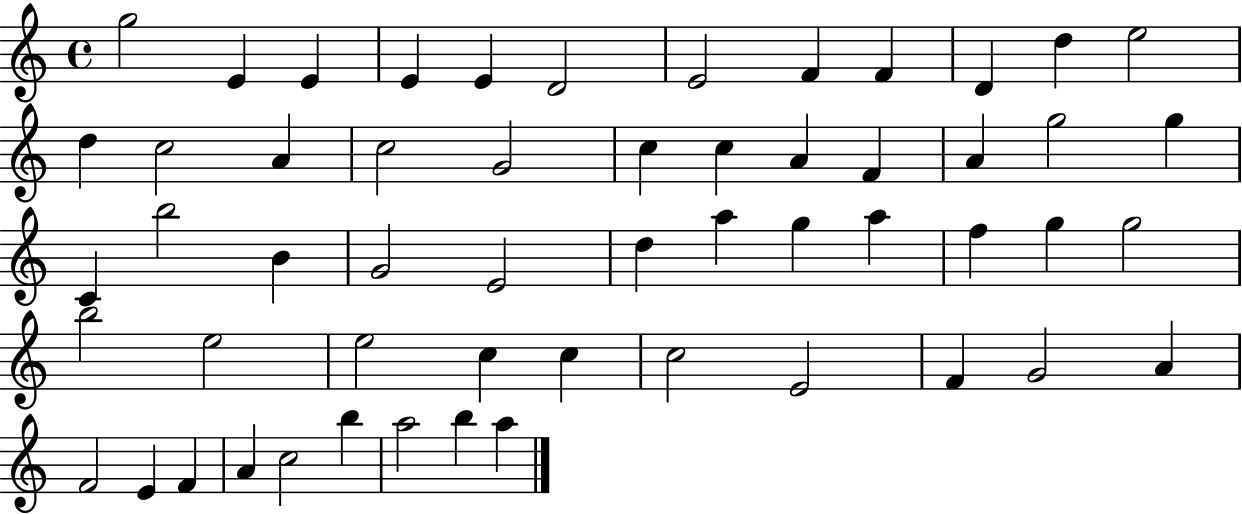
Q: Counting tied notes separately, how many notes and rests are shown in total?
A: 55